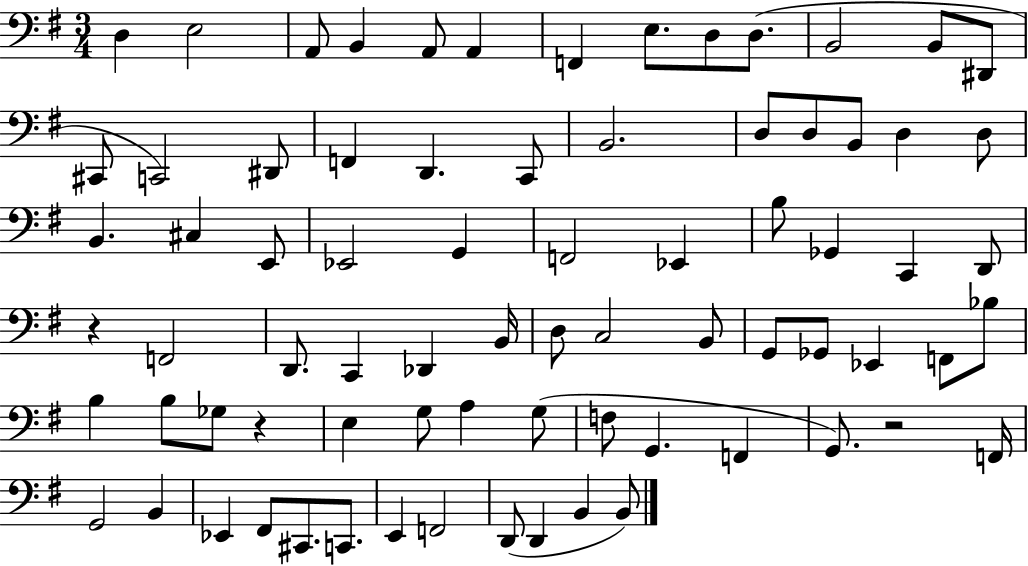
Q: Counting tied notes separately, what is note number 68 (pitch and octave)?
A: E2